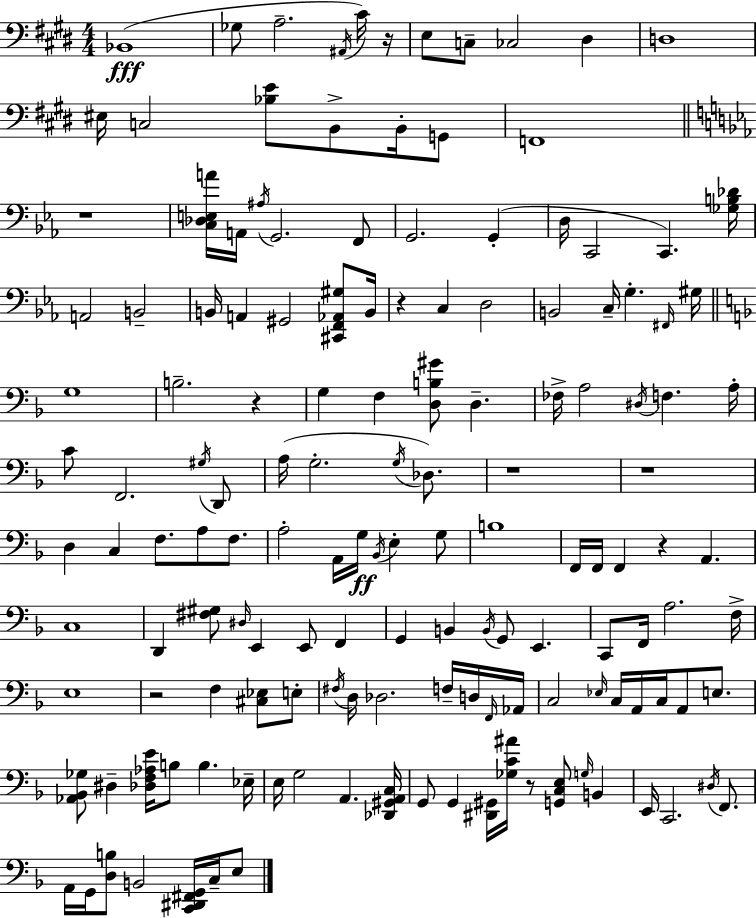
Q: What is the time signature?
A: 4/4